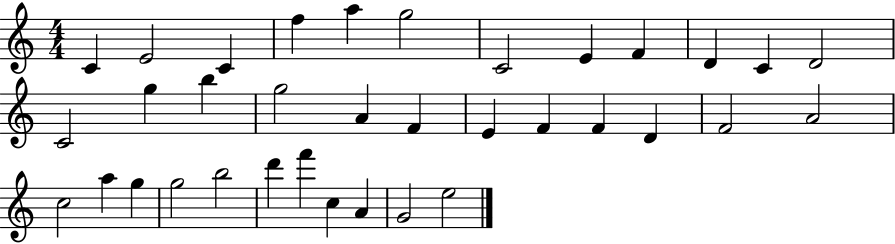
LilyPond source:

{
  \clef treble
  \numericTimeSignature
  \time 4/4
  \key c \major
  c'4 e'2 c'4 | f''4 a''4 g''2 | c'2 e'4 f'4 | d'4 c'4 d'2 | \break c'2 g''4 b''4 | g''2 a'4 f'4 | e'4 f'4 f'4 d'4 | f'2 a'2 | \break c''2 a''4 g''4 | g''2 b''2 | d'''4 f'''4 c''4 a'4 | g'2 e''2 | \break \bar "|."
}